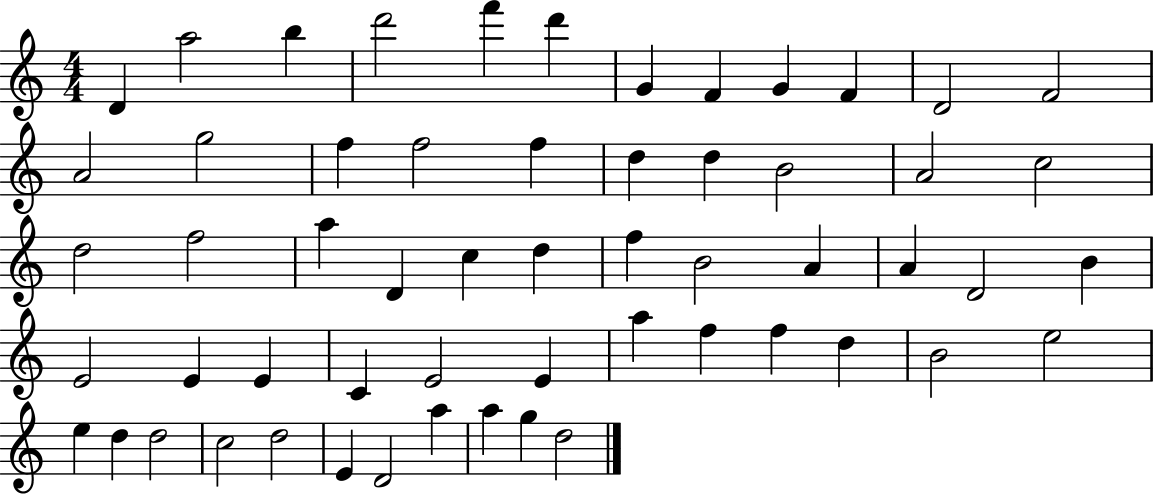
D4/q A5/h B5/q D6/h F6/q D6/q G4/q F4/q G4/q F4/q D4/h F4/h A4/h G5/h F5/q F5/h F5/q D5/q D5/q B4/h A4/h C5/h D5/h F5/h A5/q D4/q C5/q D5/q F5/q B4/h A4/q A4/q D4/h B4/q E4/h E4/q E4/q C4/q E4/h E4/q A5/q F5/q F5/q D5/q B4/h E5/h E5/q D5/q D5/h C5/h D5/h E4/q D4/h A5/q A5/q G5/q D5/h